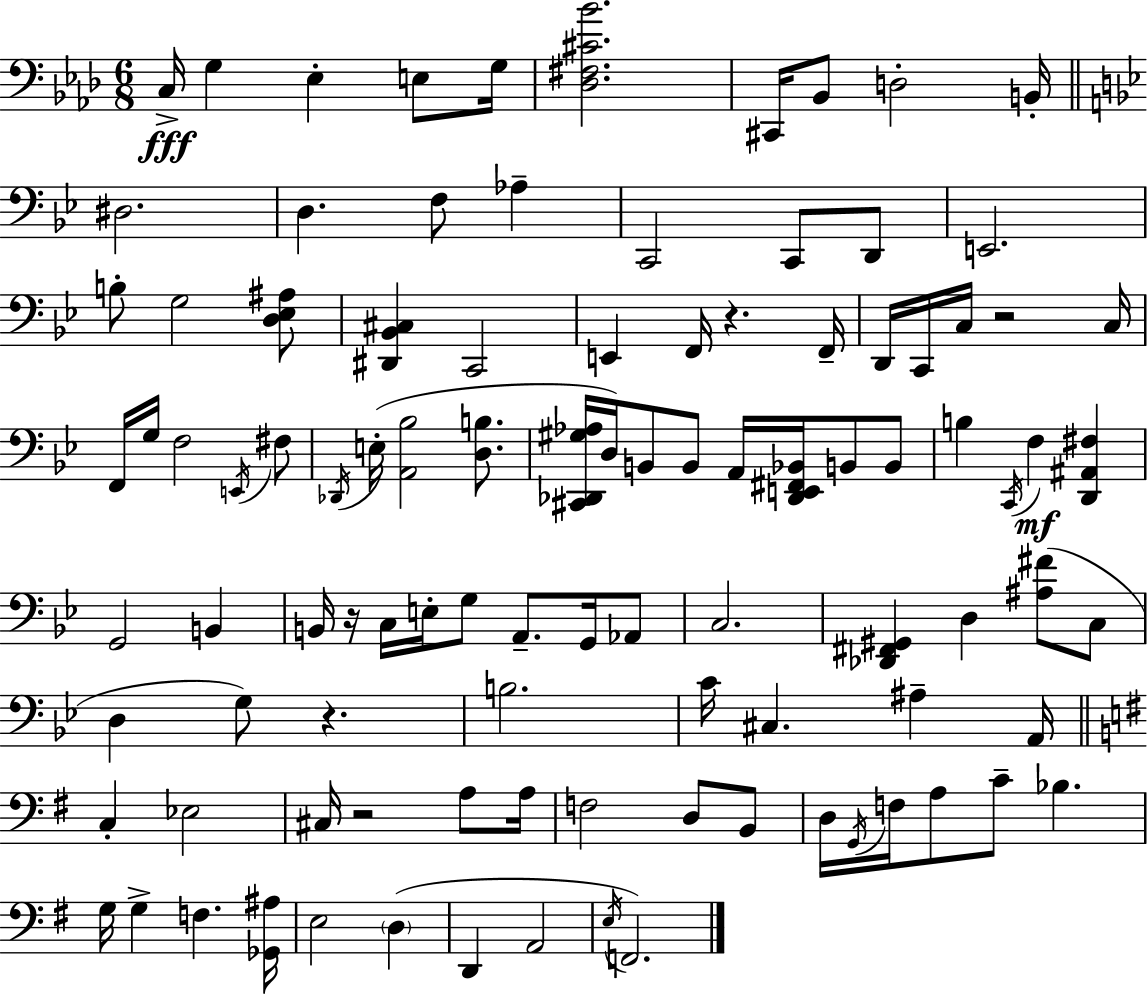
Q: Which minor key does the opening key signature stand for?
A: F minor